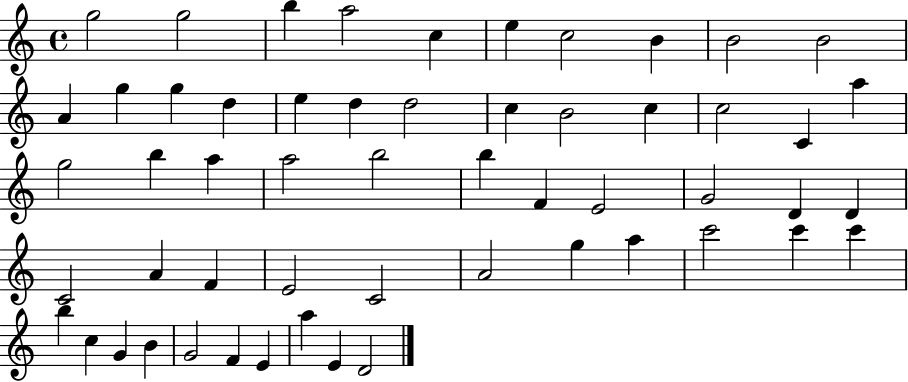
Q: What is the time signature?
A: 4/4